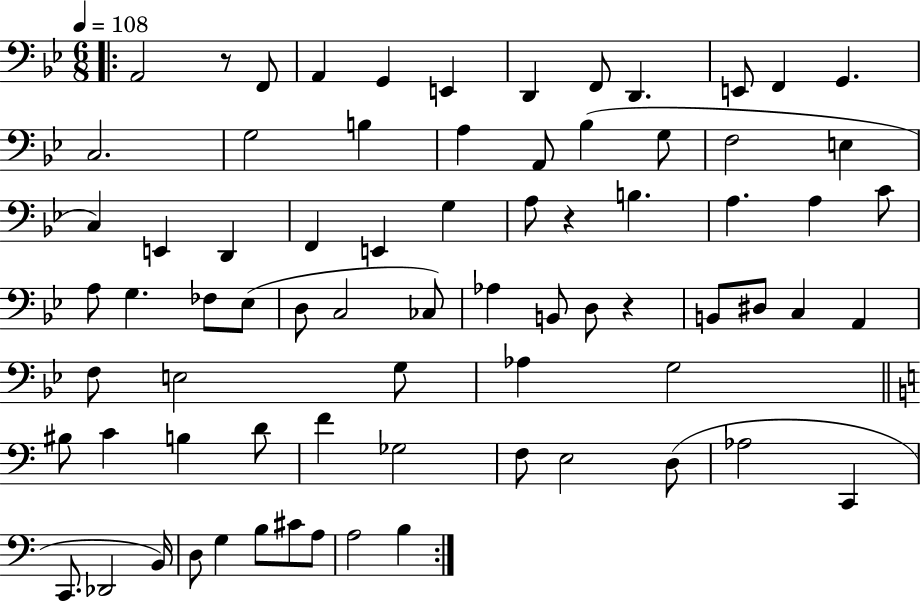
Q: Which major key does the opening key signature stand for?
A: Bb major